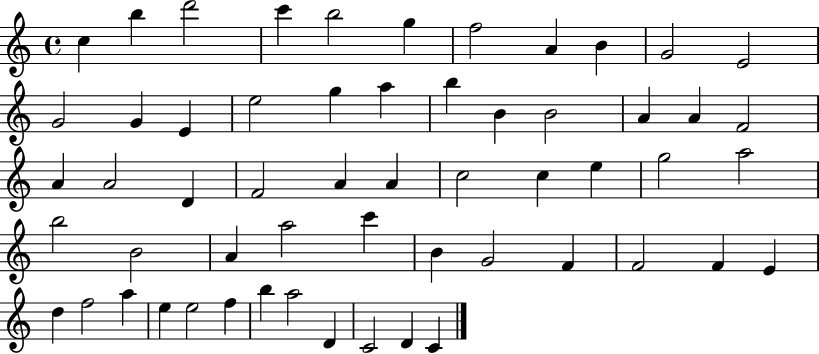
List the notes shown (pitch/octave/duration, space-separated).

C5/q B5/q D6/h C6/q B5/h G5/q F5/h A4/q B4/q G4/h E4/h G4/h G4/q E4/q E5/h G5/q A5/q B5/q B4/q B4/h A4/q A4/q F4/h A4/q A4/h D4/q F4/h A4/q A4/q C5/h C5/q E5/q G5/h A5/h B5/h B4/h A4/q A5/h C6/q B4/q G4/h F4/q F4/h F4/q E4/q D5/q F5/h A5/q E5/q E5/h F5/q B5/q A5/h D4/q C4/h D4/q C4/q